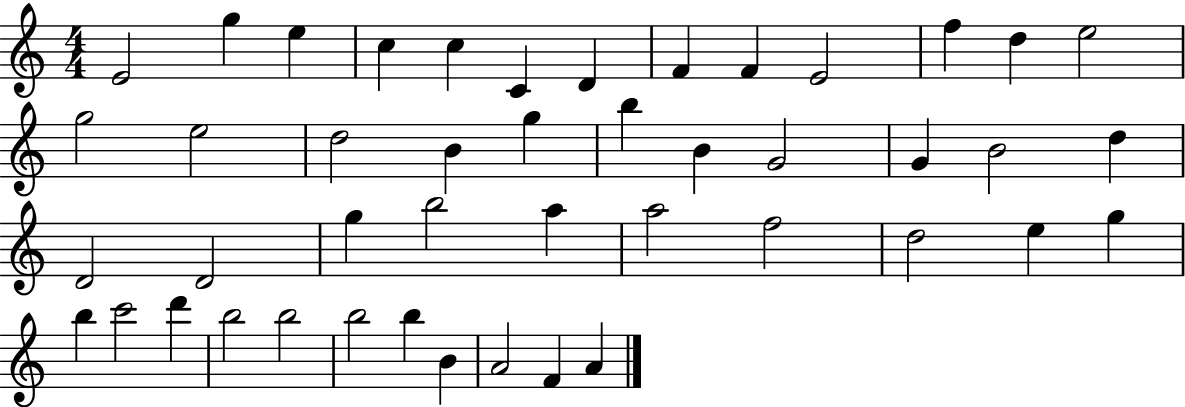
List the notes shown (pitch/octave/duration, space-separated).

E4/h G5/q E5/q C5/q C5/q C4/q D4/q F4/q F4/q E4/h F5/q D5/q E5/h G5/h E5/h D5/h B4/q G5/q B5/q B4/q G4/h G4/q B4/h D5/q D4/h D4/h G5/q B5/h A5/q A5/h F5/h D5/h E5/q G5/q B5/q C6/h D6/q B5/h B5/h B5/h B5/q B4/q A4/h F4/q A4/q